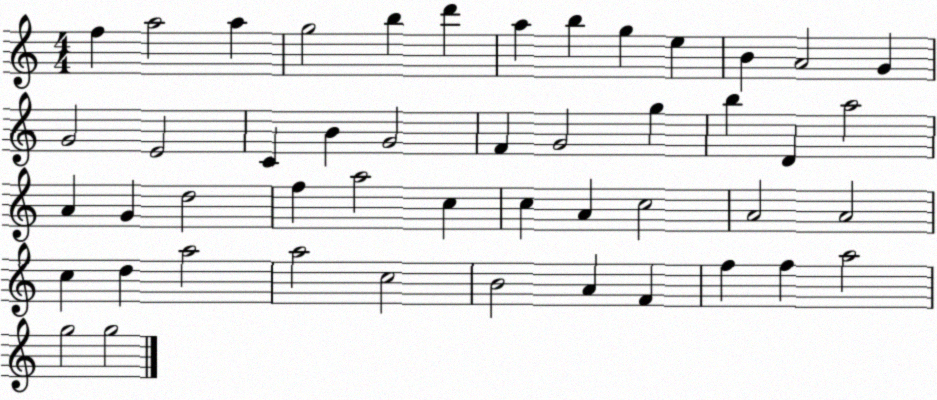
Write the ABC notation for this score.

X:1
T:
M:4/4
L:1/8
K:C
f2 a4 a2 | g4 b2 d'2 | a2 b2 g2 e2 | B2 A4 G2 |
G4 E4 | C2 B2 G4 | F2 G4 g2 | b2 D2 a4 |
A2 G2 d4 | f2 a4 c2 | c2 A2 c4 | A4 A4 |
c2 d2 a4 | a4 c4 | B4 A2 F2 | f2 f2 a4 |
g4 g4 |]